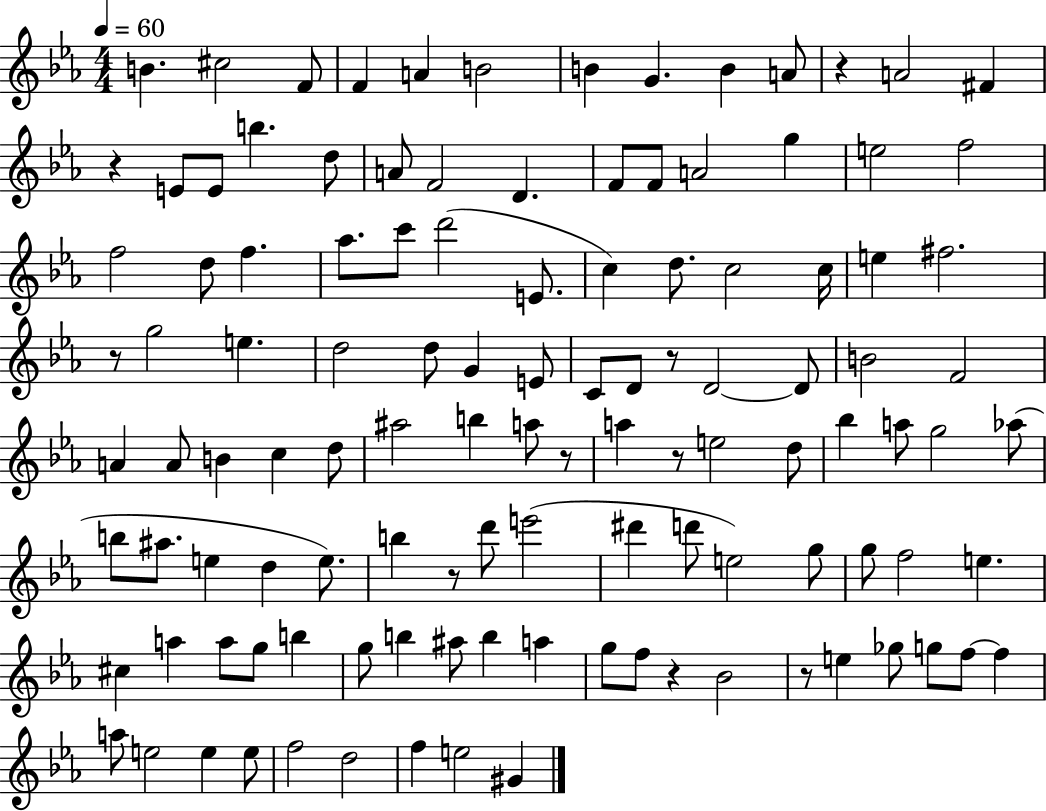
B4/q. C#5/h F4/e F4/q A4/q B4/h B4/q G4/q. B4/q A4/e R/q A4/h F#4/q R/q E4/e E4/e B5/q. D5/e A4/e F4/h D4/q. F4/e F4/e A4/h G5/q E5/h F5/h F5/h D5/e F5/q. Ab5/e. C6/e D6/h E4/e. C5/q D5/e. C5/h C5/s E5/q F#5/h. R/e G5/h E5/q. D5/h D5/e G4/q E4/e C4/e D4/e R/e D4/h D4/e B4/h F4/h A4/q A4/e B4/q C5/q D5/e A#5/h B5/q A5/e R/e A5/q R/e E5/h D5/e Bb5/q A5/e G5/h Ab5/e B5/e A#5/e. E5/q D5/q E5/e. B5/q R/e D6/e E6/h D#6/q D6/e E5/h G5/e G5/e F5/h E5/q. C#5/q A5/q A5/e G5/e B5/q G5/e B5/q A#5/e B5/q A5/q G5/e F5/e R/q Bb4/h R/e E5/q Gb5/e G5/e F5/e F5/q A5/e E5/h E5/q E5/e F5/h D5/h F5/q E5/h G#4/q